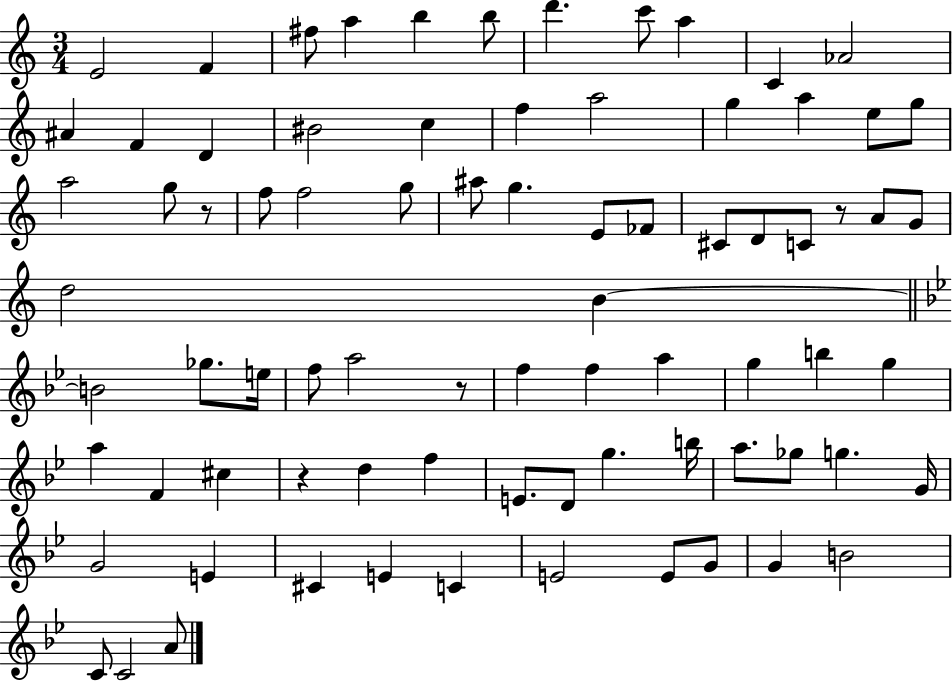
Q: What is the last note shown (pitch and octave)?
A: A4